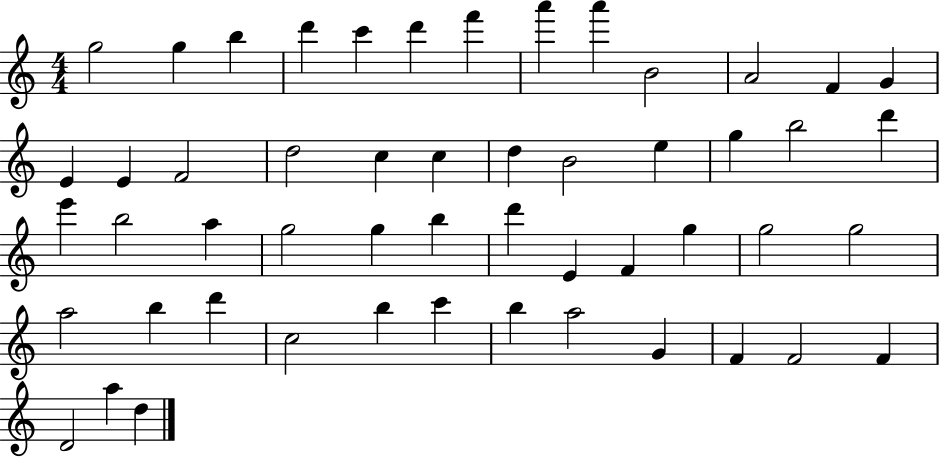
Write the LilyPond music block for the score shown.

{
  \clef treble
  \numericTimeSignature
  \time 4/4
  \key c \major
  g''2 g''4 b''4 | d'''4 c'''4 d'''4 f'''4 | a'''4 a'''4 b'2 | a'2 f'4 g'4 | \break e'4 e'4 f'2 | d''2 c''4 c''4 | d''4 b'2 e''4 | g''4 b''2 d'''4 | \break e'''4 b''2 a''4 | g''2 g''4 b''4 | d'''4 e'4 f'4 g''4 | g''2 g''2 | \break a''2 b''4 d'''4 | c''2 b''4 c'''4 | b''4 a''2 g'4 | f'4 f'2 f'4 | \break d'2 a''4 d''4 | \bar "|."
}